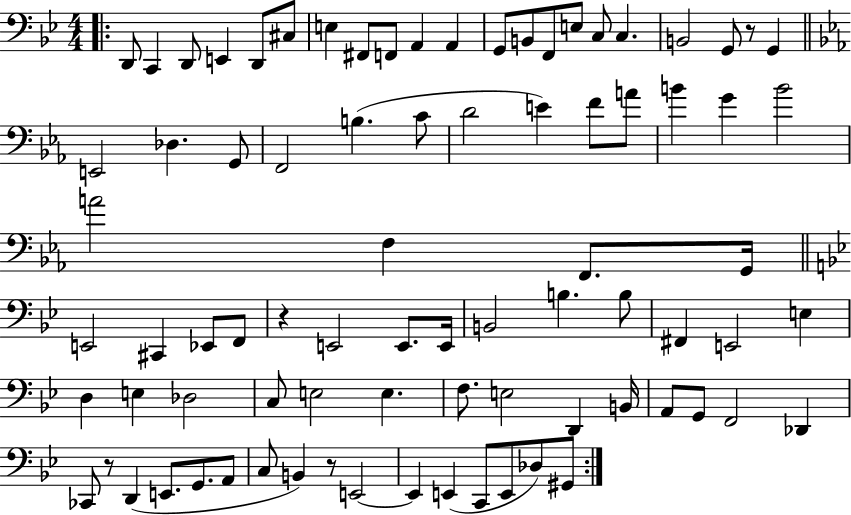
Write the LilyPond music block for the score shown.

{
  \clef bass
  \numericTimeSignature
  \time 4/4
  \key bes \major
  \repeat volta 2 { \bar ".|:" d,8 c,4 d,8 e,4 d,8 cis8 | e4 fis,8 f,8 a,4 a,4 | g,8 b,8 f,8 e8 c8 c4. | b,2 g,8 r8 g,4 | \break \bar "||" \break \key ees \major e,2 des4. g,8 | f,2 b4.( c'8 | d'2 e'4) f'8 a'8 | b'4 g'4 b'2 | \break a'2 f4 f,8. g,16 | \bar "||" \break \key bes \major e,2 cis,4 ees,8 f,8 | r4 e,2 e,8. e,16 | b,2 b4. b8 | fis,4 e,2 e4 | \break d4 e4 des2 | c8 e2 e4. | f8. e2 d,4 b,16 | a,8 g,8 f,2 des,4 | \break ces,8 r8 d,4( e,8. g,8. a,8 | c8 b,4) r8 e,2~ | e,4 e,4( c,8 e,8 des8) gis,8 | }
}